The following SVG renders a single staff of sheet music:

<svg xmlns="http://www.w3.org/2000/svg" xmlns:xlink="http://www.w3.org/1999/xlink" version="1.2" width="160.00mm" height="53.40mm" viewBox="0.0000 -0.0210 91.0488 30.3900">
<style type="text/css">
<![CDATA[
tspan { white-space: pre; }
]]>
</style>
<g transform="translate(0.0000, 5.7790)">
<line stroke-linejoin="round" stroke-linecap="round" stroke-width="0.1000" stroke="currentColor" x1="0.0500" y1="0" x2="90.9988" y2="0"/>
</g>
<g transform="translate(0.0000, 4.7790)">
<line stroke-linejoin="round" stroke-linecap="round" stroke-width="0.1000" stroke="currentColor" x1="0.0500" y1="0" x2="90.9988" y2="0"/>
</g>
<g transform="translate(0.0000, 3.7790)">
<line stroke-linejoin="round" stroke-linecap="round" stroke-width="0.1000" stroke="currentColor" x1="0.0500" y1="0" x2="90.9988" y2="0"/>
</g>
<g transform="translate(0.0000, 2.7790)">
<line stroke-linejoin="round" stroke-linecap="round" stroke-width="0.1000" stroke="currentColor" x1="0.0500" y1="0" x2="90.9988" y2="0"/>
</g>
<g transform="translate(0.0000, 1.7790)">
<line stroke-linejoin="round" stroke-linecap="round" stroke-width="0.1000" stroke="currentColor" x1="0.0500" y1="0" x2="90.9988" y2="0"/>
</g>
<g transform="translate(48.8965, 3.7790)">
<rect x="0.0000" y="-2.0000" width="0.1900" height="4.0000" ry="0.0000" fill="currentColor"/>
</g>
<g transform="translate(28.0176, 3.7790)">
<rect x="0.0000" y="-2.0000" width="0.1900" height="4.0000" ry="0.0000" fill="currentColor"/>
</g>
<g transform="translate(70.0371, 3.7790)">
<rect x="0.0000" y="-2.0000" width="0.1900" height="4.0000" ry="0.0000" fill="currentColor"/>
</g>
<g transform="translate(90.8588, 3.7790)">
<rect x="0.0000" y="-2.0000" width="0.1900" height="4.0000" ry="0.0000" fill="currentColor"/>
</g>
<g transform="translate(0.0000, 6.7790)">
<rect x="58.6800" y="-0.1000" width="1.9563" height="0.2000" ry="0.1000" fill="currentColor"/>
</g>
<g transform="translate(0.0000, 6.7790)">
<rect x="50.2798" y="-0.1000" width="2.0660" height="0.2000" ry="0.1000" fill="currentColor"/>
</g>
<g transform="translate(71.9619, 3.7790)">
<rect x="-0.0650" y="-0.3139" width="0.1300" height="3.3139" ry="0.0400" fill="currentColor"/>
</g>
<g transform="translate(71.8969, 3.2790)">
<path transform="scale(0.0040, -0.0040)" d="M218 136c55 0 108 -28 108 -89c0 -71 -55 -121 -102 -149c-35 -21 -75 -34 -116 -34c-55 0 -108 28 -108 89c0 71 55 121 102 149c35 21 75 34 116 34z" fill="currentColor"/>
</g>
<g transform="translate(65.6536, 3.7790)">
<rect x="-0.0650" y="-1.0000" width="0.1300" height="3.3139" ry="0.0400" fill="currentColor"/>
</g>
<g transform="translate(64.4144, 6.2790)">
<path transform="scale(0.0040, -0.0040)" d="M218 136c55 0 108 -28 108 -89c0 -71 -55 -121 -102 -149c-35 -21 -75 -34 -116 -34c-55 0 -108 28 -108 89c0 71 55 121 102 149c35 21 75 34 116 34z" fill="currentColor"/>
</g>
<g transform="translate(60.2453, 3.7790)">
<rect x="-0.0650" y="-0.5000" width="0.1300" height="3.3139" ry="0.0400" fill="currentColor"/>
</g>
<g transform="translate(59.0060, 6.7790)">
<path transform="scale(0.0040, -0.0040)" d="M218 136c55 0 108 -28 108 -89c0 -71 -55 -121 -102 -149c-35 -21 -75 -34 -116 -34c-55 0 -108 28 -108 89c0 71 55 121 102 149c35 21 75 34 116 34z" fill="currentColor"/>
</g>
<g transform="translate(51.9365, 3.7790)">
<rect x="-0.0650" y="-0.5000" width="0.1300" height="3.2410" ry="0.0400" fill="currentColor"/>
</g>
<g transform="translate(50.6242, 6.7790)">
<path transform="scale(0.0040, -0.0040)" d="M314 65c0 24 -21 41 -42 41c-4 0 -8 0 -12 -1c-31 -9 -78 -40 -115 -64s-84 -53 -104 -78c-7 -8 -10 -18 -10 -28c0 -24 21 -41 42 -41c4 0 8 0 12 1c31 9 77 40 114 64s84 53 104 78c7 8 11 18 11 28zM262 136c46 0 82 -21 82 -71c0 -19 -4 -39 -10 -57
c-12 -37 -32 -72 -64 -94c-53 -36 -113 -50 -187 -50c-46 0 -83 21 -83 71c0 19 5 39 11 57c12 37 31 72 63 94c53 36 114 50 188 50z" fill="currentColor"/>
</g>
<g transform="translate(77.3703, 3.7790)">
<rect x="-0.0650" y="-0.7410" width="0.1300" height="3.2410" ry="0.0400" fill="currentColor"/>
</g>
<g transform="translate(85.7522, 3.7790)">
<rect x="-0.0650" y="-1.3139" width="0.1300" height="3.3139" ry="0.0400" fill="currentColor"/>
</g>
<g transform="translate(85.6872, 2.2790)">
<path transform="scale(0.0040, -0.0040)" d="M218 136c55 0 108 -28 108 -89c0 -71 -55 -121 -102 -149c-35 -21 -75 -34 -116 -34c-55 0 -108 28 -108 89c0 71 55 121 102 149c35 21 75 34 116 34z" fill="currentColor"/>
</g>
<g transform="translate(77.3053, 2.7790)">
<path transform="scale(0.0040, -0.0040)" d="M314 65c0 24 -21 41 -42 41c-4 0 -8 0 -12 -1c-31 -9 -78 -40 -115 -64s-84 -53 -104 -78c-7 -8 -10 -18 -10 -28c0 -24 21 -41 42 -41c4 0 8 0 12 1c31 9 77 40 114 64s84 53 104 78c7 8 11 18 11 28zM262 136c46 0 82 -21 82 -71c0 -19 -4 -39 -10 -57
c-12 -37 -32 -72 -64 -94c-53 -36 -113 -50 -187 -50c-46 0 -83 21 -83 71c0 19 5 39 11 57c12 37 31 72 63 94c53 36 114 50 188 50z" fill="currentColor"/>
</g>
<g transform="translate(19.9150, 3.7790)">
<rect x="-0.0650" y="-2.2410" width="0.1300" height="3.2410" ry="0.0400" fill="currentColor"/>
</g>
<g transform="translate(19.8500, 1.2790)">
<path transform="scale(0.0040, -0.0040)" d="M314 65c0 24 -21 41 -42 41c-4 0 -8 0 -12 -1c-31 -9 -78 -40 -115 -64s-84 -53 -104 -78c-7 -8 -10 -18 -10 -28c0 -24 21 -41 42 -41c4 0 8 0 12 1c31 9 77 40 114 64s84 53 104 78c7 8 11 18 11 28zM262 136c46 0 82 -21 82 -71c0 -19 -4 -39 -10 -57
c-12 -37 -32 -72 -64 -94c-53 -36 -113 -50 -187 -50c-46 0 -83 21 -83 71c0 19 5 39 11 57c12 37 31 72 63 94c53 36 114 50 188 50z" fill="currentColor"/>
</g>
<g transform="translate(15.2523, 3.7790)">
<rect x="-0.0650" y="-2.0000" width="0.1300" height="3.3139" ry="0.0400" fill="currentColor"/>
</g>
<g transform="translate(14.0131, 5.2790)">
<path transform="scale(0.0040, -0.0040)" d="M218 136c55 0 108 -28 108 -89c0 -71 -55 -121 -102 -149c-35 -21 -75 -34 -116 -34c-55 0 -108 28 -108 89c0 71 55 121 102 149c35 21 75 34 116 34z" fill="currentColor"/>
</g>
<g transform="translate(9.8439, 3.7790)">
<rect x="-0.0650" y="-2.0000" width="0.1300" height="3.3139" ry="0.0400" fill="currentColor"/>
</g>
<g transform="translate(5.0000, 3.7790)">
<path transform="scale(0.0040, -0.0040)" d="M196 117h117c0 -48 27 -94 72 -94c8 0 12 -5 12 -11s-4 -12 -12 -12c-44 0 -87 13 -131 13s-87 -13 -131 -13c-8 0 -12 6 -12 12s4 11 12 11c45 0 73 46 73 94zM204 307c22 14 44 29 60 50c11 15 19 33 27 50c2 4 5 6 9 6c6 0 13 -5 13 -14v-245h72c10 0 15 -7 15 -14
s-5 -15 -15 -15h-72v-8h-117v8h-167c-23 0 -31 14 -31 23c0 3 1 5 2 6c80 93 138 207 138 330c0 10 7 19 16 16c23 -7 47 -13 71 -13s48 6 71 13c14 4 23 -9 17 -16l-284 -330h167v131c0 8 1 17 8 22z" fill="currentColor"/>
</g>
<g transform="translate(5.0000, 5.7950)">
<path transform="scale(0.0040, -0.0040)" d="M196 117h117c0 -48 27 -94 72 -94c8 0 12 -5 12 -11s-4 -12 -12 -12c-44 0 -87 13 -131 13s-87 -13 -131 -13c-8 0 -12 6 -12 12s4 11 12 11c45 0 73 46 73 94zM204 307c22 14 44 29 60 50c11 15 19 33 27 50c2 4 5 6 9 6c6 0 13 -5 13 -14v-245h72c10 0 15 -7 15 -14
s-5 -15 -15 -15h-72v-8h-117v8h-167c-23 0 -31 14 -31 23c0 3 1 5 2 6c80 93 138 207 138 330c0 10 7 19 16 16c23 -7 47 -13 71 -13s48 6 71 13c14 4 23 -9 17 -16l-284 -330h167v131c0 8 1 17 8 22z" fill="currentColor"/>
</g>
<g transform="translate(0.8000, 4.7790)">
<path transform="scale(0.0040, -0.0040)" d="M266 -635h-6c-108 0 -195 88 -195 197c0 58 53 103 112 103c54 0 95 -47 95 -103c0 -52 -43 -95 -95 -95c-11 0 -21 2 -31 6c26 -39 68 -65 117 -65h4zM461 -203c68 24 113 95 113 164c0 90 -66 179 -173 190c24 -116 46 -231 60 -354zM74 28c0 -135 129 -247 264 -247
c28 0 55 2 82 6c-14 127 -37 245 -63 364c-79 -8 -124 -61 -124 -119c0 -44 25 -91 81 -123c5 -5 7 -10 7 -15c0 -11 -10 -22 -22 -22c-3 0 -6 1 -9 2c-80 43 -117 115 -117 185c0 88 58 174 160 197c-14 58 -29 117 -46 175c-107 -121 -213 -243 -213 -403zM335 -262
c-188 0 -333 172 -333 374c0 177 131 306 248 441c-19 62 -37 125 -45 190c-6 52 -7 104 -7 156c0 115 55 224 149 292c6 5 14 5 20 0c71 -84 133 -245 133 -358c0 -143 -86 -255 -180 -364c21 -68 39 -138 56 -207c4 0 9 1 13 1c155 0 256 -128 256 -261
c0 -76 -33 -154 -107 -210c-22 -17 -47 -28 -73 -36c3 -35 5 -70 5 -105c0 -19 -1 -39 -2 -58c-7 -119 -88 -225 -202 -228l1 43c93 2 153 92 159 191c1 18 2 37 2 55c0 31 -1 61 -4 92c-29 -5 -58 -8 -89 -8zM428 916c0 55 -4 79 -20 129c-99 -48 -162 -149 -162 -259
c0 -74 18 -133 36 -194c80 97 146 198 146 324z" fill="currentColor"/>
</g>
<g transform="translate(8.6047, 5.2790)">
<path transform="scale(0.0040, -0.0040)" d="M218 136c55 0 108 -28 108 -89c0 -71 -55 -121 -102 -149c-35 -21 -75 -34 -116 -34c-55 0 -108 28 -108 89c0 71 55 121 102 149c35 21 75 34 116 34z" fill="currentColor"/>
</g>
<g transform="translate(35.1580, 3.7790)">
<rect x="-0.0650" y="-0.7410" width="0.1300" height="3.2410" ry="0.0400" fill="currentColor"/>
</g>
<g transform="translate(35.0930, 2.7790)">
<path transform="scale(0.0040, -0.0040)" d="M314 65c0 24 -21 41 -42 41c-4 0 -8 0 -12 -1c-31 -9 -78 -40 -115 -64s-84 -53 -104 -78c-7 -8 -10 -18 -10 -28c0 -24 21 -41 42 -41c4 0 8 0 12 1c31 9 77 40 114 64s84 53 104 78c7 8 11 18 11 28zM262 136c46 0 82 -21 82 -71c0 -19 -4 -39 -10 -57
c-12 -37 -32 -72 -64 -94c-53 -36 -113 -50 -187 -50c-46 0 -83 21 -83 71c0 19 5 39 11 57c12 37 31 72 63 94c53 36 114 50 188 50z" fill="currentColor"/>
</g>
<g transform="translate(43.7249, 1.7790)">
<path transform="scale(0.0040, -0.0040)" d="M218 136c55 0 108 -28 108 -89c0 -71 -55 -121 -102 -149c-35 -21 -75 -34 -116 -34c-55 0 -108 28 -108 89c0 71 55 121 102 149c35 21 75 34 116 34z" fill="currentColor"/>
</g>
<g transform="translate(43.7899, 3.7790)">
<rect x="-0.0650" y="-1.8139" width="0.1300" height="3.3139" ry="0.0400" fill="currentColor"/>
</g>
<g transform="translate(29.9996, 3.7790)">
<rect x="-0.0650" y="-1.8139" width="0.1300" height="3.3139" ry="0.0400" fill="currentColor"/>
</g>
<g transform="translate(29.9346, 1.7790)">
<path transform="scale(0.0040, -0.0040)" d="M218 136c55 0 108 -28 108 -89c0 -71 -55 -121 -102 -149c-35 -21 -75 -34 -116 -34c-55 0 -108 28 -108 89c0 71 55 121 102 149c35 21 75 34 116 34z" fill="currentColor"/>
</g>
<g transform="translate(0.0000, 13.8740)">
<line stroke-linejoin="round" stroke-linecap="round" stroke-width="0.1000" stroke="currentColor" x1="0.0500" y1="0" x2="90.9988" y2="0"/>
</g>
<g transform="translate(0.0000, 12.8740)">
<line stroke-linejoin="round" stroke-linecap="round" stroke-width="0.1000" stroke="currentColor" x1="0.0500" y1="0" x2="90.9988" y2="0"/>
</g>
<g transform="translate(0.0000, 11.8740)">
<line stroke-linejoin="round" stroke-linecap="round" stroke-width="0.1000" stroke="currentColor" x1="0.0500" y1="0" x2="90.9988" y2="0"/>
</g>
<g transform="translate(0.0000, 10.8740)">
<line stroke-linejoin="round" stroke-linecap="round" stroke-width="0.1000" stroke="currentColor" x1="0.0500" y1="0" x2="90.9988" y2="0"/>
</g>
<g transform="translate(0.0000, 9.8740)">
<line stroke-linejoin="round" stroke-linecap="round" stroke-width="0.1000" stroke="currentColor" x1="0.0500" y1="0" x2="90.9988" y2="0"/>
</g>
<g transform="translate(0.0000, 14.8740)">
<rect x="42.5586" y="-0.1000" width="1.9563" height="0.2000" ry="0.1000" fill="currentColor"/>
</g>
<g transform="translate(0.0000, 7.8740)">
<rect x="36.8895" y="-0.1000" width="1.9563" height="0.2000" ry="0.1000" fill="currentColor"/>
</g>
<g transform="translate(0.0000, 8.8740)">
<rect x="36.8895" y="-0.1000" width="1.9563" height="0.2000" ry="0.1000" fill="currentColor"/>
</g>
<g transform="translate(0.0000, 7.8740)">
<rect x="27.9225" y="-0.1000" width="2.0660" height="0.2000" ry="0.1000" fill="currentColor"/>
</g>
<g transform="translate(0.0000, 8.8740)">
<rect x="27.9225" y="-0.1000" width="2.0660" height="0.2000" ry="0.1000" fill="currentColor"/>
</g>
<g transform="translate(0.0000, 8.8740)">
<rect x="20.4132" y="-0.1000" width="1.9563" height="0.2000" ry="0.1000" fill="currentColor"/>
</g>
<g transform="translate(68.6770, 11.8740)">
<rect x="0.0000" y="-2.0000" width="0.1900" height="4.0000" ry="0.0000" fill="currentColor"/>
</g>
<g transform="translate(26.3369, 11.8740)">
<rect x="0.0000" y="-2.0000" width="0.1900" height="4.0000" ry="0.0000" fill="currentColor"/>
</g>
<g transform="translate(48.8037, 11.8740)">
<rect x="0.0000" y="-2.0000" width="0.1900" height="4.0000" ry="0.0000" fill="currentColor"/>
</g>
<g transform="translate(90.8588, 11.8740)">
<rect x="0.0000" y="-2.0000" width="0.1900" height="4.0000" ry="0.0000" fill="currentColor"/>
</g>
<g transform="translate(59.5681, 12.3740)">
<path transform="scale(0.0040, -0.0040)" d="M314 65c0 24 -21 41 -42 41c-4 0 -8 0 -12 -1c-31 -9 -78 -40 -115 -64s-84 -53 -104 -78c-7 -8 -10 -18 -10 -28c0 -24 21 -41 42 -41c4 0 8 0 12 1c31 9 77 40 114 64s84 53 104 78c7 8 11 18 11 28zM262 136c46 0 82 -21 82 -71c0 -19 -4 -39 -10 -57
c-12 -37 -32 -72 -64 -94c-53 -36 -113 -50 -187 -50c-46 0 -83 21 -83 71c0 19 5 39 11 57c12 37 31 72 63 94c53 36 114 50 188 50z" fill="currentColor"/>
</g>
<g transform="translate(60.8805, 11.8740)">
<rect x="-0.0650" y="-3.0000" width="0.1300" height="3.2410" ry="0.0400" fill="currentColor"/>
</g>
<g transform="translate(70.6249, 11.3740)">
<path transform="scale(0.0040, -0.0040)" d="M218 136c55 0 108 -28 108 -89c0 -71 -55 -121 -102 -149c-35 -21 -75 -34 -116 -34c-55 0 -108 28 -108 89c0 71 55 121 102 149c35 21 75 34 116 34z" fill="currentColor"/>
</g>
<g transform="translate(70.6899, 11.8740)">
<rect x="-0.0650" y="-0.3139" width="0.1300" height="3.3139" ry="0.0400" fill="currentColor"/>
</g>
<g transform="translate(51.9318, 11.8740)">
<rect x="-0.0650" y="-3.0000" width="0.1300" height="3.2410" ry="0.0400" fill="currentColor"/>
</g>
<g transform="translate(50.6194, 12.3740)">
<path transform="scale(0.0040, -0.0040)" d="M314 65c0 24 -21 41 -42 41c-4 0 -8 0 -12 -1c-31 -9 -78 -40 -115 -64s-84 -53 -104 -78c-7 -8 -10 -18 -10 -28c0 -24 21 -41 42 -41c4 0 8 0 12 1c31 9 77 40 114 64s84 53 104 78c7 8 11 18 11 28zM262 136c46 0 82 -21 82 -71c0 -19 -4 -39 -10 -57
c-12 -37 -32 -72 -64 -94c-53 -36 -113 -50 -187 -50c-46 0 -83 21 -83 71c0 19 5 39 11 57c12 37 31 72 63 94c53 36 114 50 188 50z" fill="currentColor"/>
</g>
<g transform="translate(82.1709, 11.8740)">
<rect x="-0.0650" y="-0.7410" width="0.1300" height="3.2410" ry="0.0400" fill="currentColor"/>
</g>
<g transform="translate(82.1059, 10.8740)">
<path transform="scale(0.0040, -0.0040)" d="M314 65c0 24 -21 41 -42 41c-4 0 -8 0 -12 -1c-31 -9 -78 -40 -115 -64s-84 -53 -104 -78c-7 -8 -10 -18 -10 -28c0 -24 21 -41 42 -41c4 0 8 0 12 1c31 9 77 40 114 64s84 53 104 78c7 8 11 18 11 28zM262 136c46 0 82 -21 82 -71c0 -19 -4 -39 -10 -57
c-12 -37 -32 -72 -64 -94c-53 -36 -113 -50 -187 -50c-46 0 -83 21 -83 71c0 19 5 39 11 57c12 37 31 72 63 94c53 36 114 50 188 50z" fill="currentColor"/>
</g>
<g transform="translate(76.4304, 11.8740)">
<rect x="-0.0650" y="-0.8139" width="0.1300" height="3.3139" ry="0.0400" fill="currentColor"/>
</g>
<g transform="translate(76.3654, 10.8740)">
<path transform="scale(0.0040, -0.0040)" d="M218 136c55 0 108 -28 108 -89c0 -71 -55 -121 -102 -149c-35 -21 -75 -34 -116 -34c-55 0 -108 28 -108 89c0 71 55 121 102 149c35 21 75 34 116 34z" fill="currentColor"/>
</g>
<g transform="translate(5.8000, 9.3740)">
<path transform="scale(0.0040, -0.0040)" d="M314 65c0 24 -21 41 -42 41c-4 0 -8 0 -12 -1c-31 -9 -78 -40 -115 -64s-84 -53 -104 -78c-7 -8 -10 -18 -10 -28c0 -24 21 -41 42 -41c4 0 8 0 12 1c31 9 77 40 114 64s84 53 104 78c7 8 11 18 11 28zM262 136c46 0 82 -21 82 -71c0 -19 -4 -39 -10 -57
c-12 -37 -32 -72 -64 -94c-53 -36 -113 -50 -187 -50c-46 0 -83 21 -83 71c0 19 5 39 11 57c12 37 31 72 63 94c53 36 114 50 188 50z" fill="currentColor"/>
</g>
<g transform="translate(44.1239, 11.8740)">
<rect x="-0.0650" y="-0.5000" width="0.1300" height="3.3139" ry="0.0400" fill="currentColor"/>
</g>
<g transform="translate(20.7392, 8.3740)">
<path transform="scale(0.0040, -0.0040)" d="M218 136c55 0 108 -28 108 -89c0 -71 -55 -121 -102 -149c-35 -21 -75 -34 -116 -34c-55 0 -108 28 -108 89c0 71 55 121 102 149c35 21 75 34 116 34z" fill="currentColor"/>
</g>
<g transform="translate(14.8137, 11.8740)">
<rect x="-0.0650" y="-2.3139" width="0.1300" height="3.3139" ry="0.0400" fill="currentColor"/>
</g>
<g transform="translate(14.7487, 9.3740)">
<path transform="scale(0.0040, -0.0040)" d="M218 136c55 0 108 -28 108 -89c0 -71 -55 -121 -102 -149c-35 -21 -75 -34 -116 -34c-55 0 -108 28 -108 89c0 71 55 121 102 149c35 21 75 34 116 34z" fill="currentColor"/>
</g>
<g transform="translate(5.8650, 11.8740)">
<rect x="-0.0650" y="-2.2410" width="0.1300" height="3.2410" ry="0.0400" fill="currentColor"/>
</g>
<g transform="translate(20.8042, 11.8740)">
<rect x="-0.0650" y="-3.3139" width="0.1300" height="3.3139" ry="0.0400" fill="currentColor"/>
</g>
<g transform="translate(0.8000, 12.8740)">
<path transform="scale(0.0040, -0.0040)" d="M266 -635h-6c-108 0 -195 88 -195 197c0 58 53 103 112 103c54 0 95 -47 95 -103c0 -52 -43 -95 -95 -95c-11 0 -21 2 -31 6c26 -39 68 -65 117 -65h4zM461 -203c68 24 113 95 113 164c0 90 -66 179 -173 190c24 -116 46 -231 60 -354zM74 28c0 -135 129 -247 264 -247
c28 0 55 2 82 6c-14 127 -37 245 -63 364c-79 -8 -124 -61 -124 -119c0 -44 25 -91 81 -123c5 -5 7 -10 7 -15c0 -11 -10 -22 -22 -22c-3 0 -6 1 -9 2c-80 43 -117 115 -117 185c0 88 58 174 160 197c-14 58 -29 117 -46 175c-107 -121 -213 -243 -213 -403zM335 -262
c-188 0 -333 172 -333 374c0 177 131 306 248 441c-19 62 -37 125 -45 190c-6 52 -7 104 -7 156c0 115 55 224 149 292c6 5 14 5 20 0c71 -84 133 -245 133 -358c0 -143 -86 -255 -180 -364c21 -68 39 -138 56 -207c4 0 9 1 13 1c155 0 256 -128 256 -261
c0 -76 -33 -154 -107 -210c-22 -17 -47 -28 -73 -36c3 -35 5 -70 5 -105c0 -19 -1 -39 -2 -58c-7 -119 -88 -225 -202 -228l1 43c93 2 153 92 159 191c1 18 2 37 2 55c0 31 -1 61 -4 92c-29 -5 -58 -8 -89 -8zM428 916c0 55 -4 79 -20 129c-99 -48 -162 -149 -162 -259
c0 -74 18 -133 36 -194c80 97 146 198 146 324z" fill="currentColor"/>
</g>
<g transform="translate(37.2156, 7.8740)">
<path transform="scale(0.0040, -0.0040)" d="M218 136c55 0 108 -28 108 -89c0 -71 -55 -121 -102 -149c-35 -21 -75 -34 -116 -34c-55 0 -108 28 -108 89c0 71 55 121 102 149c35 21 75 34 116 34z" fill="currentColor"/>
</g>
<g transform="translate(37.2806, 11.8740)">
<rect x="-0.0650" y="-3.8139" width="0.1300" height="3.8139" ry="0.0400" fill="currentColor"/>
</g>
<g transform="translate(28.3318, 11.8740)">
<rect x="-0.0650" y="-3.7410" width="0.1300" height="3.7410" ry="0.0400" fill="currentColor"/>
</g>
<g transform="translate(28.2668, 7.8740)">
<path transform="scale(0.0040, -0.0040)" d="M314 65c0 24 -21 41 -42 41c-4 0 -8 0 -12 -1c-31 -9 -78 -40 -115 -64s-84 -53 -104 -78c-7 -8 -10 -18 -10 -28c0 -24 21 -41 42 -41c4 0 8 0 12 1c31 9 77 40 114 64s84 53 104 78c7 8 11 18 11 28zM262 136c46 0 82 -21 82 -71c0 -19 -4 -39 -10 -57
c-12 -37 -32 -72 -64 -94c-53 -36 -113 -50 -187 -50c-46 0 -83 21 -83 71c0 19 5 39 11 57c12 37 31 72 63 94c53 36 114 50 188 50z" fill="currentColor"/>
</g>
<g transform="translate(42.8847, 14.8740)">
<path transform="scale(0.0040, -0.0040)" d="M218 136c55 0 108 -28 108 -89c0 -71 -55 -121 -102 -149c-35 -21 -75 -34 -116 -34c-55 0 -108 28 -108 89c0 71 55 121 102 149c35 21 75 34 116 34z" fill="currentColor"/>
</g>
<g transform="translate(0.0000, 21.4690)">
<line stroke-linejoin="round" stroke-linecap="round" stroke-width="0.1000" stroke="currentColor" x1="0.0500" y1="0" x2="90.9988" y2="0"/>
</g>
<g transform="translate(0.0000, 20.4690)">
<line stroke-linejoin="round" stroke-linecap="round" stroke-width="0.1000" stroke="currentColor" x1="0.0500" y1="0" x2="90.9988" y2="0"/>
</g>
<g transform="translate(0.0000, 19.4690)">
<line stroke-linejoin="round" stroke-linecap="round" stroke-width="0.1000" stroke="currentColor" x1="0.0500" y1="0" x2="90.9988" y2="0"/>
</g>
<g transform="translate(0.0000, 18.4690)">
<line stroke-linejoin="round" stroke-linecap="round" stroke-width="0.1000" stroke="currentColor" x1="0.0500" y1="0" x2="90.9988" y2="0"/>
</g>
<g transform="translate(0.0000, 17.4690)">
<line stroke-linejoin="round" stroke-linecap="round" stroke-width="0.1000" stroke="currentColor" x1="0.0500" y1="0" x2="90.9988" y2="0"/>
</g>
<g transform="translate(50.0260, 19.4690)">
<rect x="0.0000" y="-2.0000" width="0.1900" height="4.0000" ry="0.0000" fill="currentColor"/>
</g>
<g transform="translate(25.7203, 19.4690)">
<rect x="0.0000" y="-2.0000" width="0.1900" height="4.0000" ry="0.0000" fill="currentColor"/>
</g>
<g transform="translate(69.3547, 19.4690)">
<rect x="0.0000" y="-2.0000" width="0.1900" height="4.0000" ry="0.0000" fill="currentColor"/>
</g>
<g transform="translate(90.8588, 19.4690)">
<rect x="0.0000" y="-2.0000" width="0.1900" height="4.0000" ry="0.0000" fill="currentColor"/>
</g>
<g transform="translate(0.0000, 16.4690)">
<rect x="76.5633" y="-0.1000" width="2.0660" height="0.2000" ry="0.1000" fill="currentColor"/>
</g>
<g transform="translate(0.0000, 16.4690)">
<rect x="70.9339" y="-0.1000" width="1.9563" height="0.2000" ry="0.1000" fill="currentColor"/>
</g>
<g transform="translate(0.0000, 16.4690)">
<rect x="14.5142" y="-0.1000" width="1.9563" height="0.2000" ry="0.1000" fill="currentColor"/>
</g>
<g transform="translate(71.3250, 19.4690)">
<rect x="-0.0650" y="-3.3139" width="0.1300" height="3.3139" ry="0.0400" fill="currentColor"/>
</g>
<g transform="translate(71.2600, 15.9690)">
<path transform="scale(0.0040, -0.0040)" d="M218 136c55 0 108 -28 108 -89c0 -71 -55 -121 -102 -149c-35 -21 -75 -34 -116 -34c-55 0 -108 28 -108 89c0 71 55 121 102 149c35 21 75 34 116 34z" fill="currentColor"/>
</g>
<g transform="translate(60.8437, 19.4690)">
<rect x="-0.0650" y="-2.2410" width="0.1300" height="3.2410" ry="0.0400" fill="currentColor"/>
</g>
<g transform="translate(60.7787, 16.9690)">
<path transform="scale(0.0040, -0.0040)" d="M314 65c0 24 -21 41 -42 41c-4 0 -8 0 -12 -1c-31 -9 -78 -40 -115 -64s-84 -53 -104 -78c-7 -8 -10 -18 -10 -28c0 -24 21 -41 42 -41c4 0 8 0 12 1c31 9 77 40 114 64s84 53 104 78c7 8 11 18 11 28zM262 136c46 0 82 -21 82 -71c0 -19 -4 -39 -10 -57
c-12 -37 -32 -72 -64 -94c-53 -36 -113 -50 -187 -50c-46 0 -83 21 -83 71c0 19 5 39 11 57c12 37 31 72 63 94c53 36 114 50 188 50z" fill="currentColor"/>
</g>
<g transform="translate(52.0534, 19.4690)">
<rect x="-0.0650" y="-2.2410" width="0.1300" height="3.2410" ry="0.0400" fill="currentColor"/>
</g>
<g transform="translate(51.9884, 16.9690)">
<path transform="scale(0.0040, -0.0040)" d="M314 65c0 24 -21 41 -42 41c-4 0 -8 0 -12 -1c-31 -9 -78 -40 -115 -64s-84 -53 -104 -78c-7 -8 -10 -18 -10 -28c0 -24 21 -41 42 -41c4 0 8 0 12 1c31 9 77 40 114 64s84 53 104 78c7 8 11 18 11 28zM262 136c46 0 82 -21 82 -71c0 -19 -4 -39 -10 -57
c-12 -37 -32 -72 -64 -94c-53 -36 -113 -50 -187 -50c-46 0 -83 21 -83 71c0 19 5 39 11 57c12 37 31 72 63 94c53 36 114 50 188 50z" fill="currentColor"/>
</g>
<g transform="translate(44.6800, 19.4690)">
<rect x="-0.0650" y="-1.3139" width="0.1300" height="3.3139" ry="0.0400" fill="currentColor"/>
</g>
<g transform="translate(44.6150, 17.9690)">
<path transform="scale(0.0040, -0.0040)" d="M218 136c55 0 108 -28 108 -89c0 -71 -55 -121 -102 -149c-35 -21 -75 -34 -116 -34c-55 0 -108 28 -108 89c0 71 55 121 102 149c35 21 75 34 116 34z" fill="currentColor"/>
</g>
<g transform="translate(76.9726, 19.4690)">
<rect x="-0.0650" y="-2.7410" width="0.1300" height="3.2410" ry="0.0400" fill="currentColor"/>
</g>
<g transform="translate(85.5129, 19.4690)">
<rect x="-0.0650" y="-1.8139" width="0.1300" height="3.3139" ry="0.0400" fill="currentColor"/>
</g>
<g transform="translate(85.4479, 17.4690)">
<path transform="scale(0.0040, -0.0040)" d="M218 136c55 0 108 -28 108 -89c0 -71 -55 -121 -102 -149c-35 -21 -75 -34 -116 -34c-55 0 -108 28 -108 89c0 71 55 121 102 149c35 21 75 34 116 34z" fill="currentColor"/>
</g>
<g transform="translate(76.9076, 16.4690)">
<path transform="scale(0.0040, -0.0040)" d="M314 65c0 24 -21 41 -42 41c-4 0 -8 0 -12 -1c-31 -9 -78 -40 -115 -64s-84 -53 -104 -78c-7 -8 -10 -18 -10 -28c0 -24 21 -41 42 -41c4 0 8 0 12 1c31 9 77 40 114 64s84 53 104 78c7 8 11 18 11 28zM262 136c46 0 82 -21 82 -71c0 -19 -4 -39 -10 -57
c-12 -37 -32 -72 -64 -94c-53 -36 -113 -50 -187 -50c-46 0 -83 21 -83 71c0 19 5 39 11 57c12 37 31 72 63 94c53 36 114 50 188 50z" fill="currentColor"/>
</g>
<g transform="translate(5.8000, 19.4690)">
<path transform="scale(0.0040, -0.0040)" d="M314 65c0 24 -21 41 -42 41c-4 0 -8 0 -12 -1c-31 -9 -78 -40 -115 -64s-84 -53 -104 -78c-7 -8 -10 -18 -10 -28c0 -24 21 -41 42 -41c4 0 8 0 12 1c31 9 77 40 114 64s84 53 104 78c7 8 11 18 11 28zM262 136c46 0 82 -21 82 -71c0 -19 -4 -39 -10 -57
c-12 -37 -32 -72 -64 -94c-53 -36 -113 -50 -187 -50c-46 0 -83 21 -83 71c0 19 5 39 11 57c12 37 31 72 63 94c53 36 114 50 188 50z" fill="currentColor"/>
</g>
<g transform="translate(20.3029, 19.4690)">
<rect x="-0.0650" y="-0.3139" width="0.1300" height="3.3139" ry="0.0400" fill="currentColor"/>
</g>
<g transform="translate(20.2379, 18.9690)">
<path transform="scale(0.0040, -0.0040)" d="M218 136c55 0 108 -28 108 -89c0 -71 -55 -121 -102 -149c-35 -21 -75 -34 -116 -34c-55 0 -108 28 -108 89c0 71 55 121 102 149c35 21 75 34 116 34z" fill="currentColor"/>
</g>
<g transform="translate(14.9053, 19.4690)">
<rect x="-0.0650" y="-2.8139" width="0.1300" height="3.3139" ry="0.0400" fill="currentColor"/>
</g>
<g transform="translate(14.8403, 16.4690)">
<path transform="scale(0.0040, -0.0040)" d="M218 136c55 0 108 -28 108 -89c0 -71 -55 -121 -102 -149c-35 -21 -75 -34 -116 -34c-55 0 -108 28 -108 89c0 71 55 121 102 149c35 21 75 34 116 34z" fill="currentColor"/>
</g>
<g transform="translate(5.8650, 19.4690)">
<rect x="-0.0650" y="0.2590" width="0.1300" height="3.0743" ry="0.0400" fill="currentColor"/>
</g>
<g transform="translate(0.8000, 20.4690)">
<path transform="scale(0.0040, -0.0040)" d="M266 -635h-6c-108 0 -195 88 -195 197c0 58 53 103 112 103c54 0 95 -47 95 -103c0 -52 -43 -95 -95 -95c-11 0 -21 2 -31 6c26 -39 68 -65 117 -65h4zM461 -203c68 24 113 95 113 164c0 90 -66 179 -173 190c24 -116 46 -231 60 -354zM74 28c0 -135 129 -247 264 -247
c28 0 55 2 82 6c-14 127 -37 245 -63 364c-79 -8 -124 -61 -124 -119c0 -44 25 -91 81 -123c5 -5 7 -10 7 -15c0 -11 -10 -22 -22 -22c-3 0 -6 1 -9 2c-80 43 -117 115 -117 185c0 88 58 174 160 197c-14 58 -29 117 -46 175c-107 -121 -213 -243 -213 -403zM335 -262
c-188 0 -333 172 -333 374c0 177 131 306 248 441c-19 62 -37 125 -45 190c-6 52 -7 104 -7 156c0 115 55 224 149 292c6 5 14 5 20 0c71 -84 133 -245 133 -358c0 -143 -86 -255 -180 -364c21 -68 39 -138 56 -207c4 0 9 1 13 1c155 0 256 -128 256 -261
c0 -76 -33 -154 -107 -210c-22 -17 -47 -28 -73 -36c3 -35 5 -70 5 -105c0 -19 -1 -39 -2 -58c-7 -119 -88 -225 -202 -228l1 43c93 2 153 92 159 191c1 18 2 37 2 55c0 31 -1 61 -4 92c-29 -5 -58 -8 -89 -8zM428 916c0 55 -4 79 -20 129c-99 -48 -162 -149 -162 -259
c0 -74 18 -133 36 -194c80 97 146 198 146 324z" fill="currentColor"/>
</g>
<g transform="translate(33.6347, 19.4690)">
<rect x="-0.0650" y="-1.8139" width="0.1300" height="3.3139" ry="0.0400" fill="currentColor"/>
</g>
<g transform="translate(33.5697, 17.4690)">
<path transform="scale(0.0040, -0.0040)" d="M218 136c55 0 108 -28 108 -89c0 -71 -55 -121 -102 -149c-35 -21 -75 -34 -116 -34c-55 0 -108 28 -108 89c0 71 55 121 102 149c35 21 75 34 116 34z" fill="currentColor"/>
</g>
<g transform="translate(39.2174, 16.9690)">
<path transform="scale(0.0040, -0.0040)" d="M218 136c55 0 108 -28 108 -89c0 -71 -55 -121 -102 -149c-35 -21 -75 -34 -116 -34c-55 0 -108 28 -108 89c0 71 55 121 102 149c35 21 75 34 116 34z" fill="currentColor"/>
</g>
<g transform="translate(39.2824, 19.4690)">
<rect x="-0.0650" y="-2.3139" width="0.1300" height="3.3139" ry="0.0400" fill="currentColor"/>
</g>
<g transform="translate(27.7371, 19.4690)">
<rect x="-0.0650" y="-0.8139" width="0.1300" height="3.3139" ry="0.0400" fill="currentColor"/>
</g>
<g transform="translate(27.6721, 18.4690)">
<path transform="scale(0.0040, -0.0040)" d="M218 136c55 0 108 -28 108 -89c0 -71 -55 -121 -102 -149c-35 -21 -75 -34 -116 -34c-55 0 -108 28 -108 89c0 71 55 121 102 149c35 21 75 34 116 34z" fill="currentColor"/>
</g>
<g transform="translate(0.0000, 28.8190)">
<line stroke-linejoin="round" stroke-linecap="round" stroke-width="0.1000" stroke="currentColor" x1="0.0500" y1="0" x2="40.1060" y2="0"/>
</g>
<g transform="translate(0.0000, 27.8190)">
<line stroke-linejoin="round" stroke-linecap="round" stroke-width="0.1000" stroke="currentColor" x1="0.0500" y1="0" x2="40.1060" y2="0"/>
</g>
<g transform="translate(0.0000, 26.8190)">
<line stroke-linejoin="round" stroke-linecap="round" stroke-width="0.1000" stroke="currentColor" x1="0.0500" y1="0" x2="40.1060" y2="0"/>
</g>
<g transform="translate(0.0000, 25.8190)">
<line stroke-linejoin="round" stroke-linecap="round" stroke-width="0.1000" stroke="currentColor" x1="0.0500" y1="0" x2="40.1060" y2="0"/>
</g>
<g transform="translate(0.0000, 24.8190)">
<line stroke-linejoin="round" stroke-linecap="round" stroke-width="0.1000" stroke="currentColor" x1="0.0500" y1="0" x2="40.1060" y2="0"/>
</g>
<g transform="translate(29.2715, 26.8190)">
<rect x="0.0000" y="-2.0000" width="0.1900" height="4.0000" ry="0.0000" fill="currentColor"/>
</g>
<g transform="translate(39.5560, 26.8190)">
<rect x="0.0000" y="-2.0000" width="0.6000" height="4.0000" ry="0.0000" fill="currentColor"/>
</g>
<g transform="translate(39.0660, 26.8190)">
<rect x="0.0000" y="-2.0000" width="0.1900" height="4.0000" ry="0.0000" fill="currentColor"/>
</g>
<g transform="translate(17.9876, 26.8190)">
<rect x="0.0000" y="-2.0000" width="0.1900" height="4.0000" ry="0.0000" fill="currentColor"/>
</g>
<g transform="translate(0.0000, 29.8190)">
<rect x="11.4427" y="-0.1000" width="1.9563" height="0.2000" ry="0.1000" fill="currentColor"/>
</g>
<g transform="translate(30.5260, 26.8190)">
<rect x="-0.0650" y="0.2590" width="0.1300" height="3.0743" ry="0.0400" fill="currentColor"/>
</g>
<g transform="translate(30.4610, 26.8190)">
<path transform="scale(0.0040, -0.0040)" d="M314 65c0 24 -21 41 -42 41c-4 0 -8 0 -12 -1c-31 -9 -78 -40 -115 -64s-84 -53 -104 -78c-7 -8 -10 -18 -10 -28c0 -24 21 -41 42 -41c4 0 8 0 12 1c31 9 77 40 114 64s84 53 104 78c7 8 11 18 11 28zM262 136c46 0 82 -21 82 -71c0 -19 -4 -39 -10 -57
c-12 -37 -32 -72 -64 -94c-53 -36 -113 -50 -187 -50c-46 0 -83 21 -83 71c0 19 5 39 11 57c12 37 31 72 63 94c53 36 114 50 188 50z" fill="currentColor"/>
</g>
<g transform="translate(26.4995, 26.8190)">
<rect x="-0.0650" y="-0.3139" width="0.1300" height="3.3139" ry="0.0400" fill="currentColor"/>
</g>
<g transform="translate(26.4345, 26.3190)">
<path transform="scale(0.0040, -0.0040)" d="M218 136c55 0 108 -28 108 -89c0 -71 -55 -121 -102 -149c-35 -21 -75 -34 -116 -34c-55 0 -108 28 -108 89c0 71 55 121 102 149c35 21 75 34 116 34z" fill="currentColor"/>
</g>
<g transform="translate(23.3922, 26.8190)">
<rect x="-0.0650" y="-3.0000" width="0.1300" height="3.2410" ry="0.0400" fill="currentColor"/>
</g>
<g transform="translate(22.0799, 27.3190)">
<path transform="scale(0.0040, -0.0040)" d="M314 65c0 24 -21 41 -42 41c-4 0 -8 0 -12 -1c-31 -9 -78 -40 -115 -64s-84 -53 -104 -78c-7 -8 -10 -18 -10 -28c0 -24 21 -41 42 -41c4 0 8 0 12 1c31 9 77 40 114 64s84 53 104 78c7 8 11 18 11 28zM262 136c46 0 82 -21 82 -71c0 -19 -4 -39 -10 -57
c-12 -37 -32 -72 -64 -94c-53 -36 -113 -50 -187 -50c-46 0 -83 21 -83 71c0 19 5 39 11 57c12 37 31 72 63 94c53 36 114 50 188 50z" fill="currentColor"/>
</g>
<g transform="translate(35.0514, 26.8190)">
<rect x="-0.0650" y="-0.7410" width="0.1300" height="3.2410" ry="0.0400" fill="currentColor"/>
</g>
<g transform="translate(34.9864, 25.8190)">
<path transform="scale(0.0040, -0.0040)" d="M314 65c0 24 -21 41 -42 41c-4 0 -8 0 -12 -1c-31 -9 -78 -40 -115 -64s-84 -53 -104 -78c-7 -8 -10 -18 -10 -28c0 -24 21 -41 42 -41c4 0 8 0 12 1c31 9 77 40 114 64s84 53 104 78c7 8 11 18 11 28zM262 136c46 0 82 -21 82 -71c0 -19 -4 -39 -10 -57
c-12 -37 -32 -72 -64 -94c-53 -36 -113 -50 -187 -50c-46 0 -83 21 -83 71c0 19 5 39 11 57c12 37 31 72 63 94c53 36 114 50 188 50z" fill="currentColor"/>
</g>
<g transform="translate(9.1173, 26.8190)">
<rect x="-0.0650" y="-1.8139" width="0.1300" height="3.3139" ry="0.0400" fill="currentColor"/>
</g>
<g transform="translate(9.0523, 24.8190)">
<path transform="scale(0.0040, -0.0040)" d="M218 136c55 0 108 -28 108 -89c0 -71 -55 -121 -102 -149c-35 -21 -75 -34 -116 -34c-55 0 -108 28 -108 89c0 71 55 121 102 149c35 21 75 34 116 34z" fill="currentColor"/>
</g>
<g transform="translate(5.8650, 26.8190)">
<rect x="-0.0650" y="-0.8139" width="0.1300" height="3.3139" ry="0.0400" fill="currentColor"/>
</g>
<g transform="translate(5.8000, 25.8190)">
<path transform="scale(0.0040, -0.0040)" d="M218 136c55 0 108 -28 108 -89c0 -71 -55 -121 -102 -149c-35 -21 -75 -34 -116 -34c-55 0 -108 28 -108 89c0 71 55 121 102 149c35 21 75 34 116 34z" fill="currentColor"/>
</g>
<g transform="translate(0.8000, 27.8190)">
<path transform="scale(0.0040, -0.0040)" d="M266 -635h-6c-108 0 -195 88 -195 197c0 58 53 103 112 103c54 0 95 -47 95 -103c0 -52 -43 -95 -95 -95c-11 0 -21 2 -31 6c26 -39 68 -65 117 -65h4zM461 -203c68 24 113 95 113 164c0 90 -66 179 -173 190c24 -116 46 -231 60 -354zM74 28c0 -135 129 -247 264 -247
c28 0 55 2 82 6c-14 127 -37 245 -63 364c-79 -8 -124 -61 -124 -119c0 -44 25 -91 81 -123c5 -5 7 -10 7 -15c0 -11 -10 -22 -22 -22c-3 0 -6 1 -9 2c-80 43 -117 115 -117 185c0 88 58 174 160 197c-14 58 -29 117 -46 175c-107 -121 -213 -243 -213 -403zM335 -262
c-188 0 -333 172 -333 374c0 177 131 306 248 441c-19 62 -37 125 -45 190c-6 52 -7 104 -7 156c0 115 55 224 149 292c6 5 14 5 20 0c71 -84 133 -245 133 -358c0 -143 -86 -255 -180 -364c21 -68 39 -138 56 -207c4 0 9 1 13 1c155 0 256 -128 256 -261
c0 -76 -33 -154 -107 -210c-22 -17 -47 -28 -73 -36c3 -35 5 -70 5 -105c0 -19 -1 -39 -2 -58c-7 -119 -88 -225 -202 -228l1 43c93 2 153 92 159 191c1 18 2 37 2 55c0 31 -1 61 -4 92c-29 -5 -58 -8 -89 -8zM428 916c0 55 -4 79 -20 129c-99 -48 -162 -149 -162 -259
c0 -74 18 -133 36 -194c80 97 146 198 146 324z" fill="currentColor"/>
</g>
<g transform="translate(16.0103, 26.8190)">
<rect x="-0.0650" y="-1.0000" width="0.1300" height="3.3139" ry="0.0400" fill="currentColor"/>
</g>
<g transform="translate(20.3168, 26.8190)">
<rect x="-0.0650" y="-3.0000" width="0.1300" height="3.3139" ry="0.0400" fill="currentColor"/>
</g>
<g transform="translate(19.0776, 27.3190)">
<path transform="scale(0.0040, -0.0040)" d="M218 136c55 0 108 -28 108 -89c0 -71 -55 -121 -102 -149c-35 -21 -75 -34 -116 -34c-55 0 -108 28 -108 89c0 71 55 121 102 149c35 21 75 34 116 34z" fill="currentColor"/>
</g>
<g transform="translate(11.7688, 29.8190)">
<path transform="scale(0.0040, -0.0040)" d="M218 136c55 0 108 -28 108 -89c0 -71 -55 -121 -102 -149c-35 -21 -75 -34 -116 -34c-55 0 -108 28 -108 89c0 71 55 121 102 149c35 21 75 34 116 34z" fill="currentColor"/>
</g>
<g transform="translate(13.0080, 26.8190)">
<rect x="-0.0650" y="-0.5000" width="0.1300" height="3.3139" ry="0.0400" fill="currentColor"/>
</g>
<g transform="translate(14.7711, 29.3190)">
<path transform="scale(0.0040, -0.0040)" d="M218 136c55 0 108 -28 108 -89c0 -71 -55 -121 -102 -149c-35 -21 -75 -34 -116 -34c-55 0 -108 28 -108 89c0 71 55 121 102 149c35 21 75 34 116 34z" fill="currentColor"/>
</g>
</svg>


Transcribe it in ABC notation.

X:1
T:
M:4/4
L:1/8
K:C
F2 F2 g4 | f2 d4 f2 | C4 C2 D2 | c2 d4 e2 |
g4 g2 b2 | c'4 c'2 C2 | A4 A4 | c2 d2 d4 |
B4 a2 c2 | d2 f2 g2 e2 | g4 g4 | b2 a4 f2 |
d2 f2 C2 D2 | A2 A4 c2 | B4 d4 |]